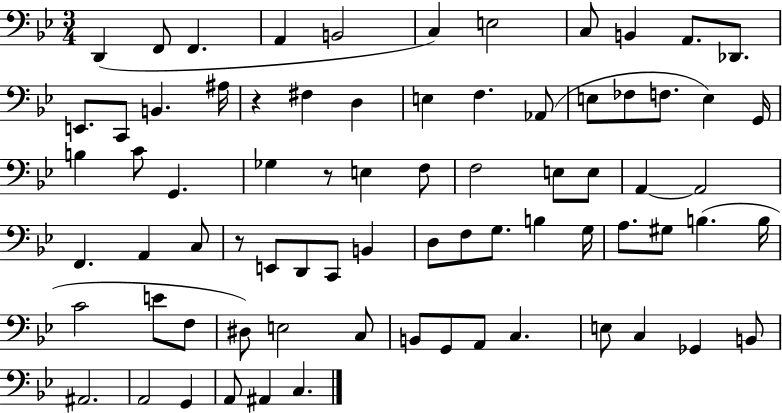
X:1
T:
M:3/4
L:1/8
K:Bb clef=bass
(D,,2 F,, F,,3 | A,,2 =B,,4 | C,2) =E,4 | C, =B,,2 A,,3/2 _D,,3/2 |
=E,,3/2 C,, =B,,3 ^A,/2 | z2 ^F,2 D,2 | =E,2 F,3 (_A,, | =E, _F, =F,3/2 =E,2) G,,/2 |
=B,2 C G,,3 | _G,2 z =E,2 F, | F,4 =E, =E, | A,,2- A,,4 |
F,,3 A,,2 C, | z =E,, D,, C,, =B,,2 | D, F, G,3/2 =B,2 G,/2 | A,3/2 ^G, (=B,3 =B,/2 |
C4 =E F, | ^D,) =E,4 C, | =B,, G,, A,, C,3 | =E, C,2 _G,,2 =B,, |
^A,,6 | A,,4 G,,2 | A,, ^A,,2 C,3 |]